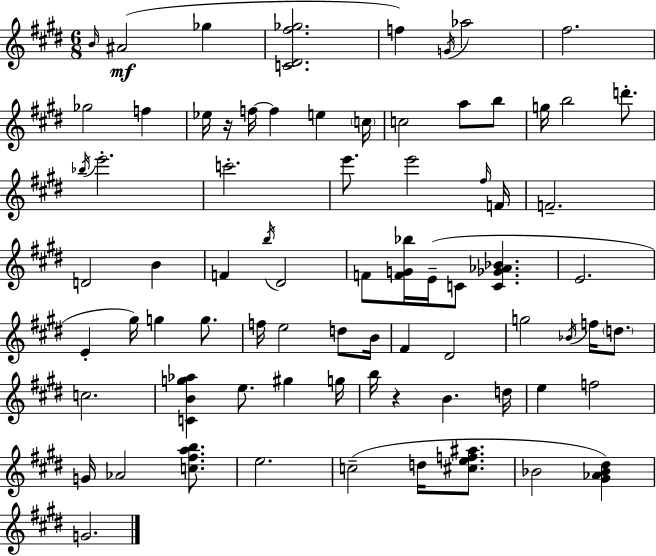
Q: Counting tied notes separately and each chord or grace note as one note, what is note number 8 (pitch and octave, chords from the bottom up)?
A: F#5